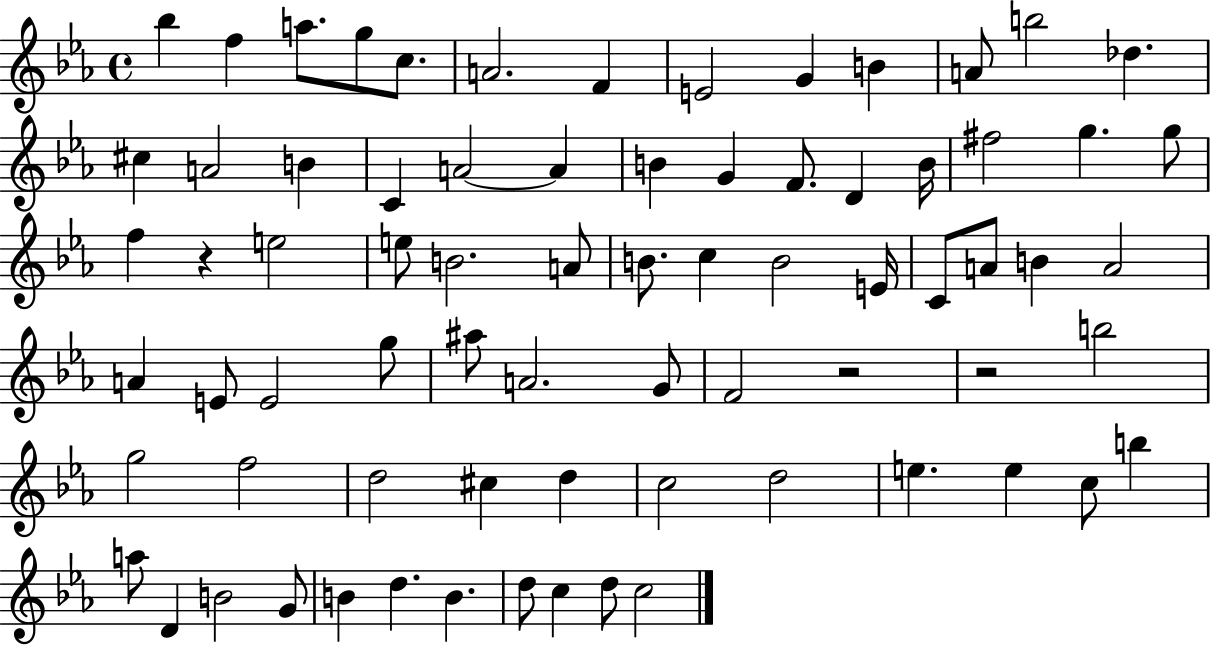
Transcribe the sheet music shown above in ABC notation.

X:1
T:
M:C
L:1/8
K:Eb
b2 f2 =a3/2 g c3/2 | =A6 F2 | =E4 G2 =B2 | =A =b4 _d3 |
^c2 =A4 =B2 | C2 =A4- =A2 | =B2 G2 F3/2 D2 =B/2 | ^f4 g3 g |
f2 z2 =e4 | =e =B6 =A | =B3/2 c2 =B4 =E/2 | C =A =B2 =A4 |
=A2 =E =E4 g | ^a =A6 G | F4 z4 | z4 =b4 |
g4 f4 | d4 ^c2 d2 | c4 d4 | =e3 =e2 c =b2 |
=a D2 =B4 G | =B2 d3 =B3 | d c2 d c4 |]